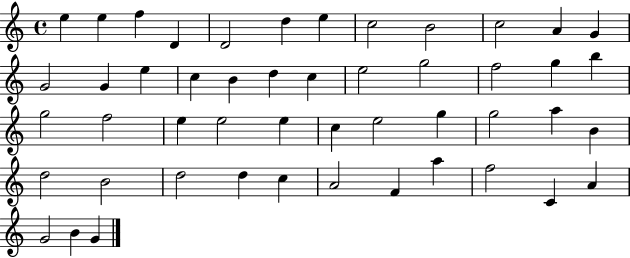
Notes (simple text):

E5/q E5/q F5/q D4/q D4/h D5/q E5/q C5/h B4/h C5/h A4/q G4/q G4/h G4/q E5/q C5/q B4/q D5/q C5/q E5/h G5/h F5/h G5/q B5/q G5/h F5/h E5/q E5/h E5/q C5/q E5/h G5/q G5/h A5/q B4/q D5/h B4/h D5/h D5/q C5/q A4/h F4/q A5/q F5/h C4/q A4/q G4/h B4/q G4/q